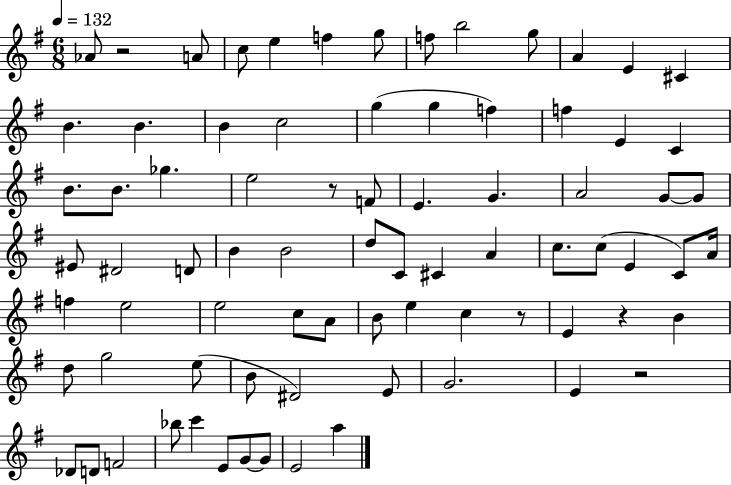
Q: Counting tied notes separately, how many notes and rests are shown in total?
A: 79